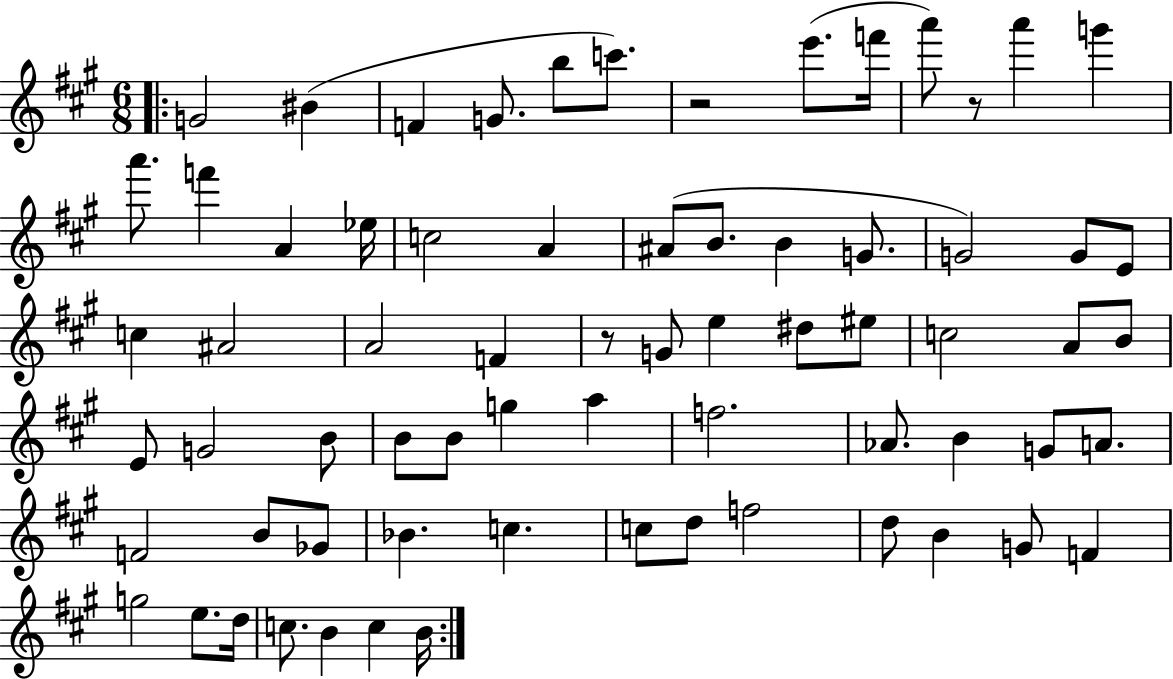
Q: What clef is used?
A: treble